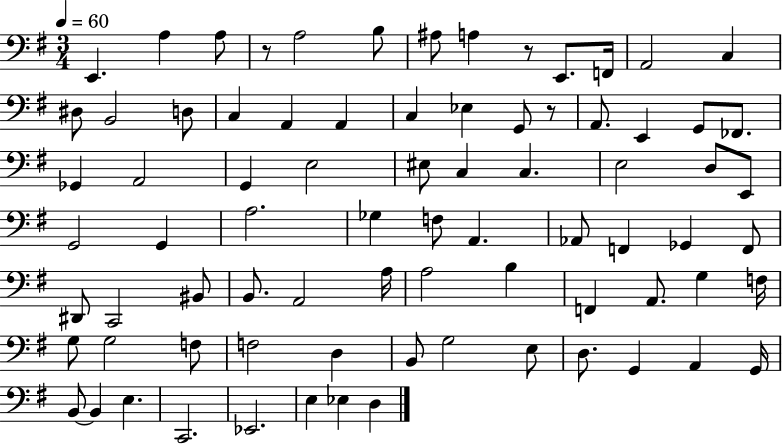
E2/q. A3/q A3/e R/e A3/h B3/e A#3/e A3/q R/e E2/e. F2/s A2/h C3/q D#3/e B2/h D3/e C3/q A2/q A2/q C3/q Eb3/q G2/e R/e A2/e. E2/q G2/e Fb2/e. Gb2/q A2/h G2/q E3/h E#3/e C3/q C3/q. E3/h D3/e E2/e G2/h G2/q A3/h. Gb3/q F3/e A2/q. Ab2/e F2/q Gb2/q F2/e D#2/e C2/h B#2/e B2/e. A2/h A3/s A3/h B3/q F2/q A2/e. G3/q F3/s G3/e G3/h F3/e F3/h D3/q B2/e G3/h E3/e D3/e. G2/q A2/q G2/s B2/e B2/q E3/q. C2/h. Eb2/h. E3/q Eb3/q D3/q